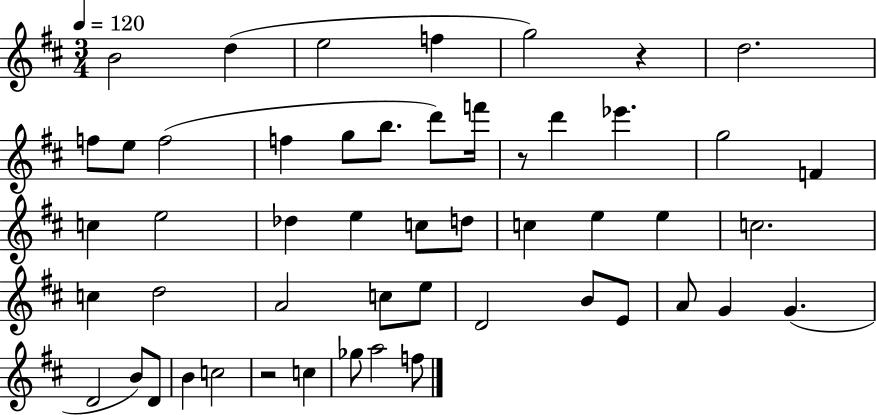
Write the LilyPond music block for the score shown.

{
  \clef treble
  \numericTimeSignature
  \time 3/4
  \key d \major
  \tempo 4 = 120
  b'2 d''4( | e''2 f''4 | g''2) r4 | d''2. | \break f''8 e''8 f''2( | f''4 g''8 b''8. d'''8) f'''16 | r8 d'''4 ees'''4. | g''2 f'4 | \break c''4 e''2 | des''4 e''4 c''8 d''8 | c''4 e''4 e''4 | c''2. | \break c''4 d''2 | a'2 c''8 e''8 | d'2 b'8 e'8 | a'8 g'4 g'4.( | \break d'2 b'8) d'8 | b'4 c''2 | r2 c''4 | ges''8 a''2 f''8 | \break \bar "|."
}